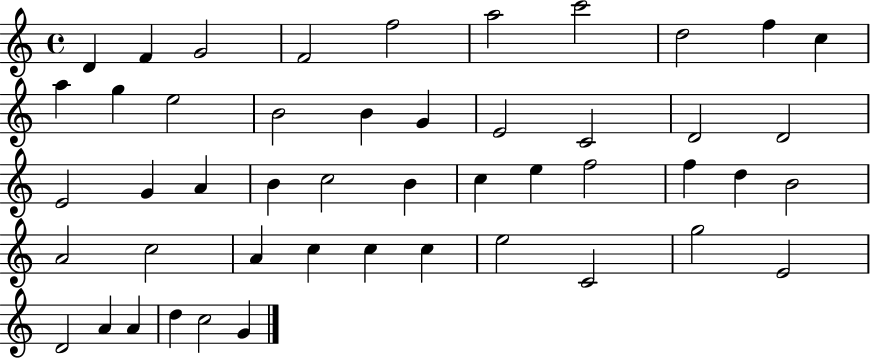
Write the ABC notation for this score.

X:1
T:
M:C
L:1/8
K:C
D2 F2 G4 | F4 f4 | a4 c'4 | d4 f2 c2 |
a2 g2 e4 | B4 B2 G2 | E4 C4 | D4 D4 |
E4 G2 A2 | B2 c4 B2 | c2 e2 f4 | f2 d2 B4 |
A4 c4 | A2 c2 c2 c2 | e4 C4 | g4 E4 |
D4 A2 A2 | d2 c4 G2 |]